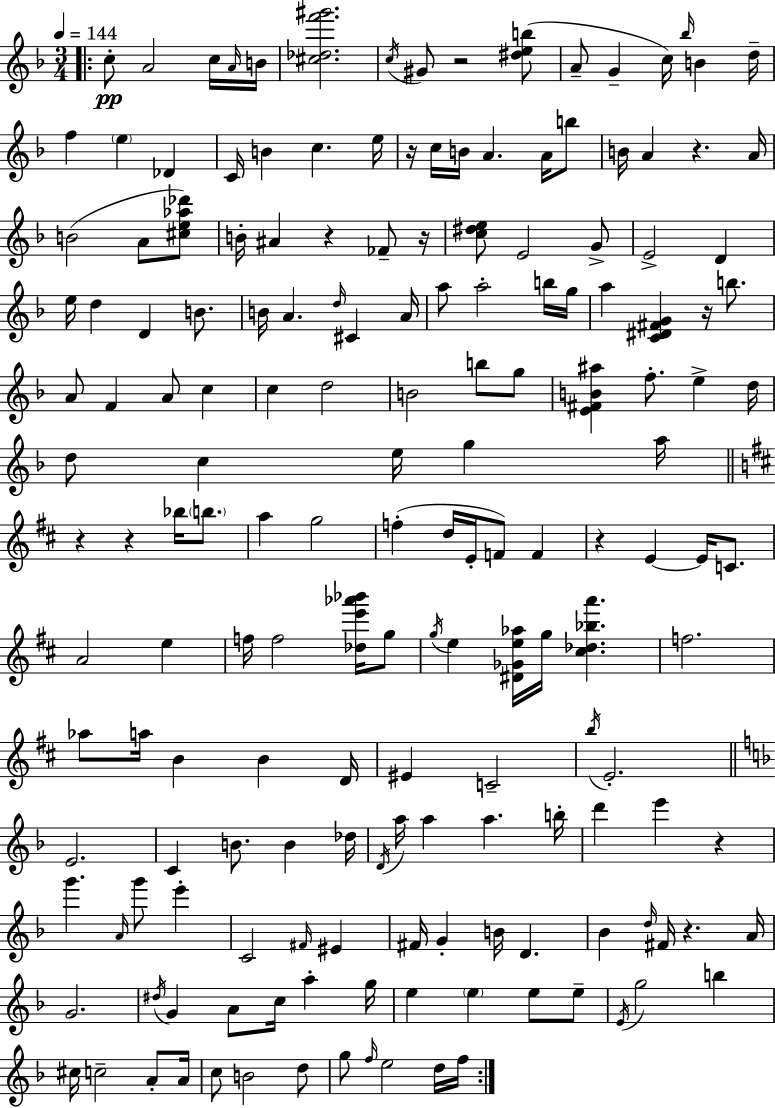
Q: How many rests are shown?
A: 11